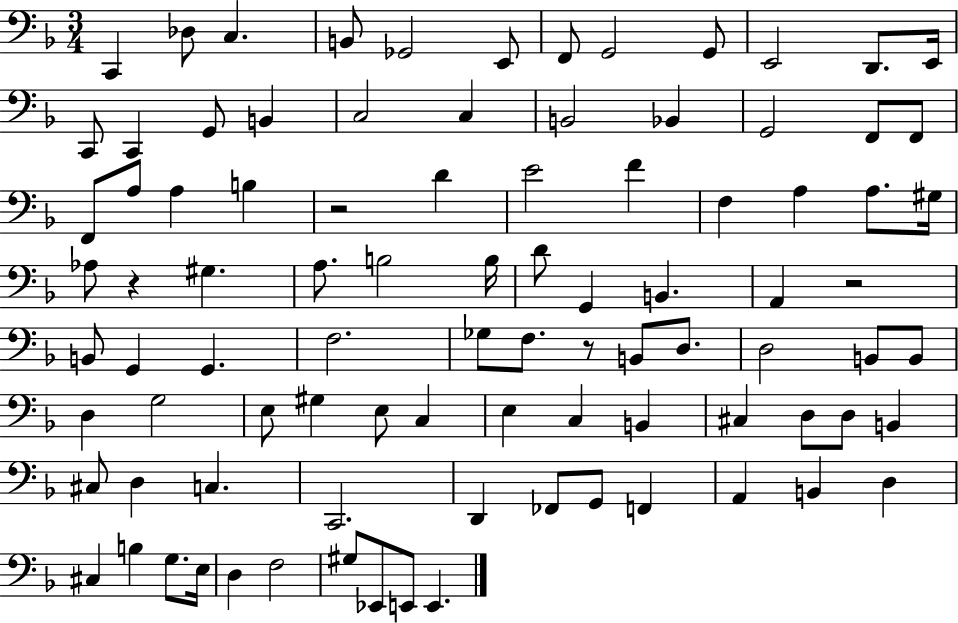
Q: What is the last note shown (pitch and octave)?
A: E2